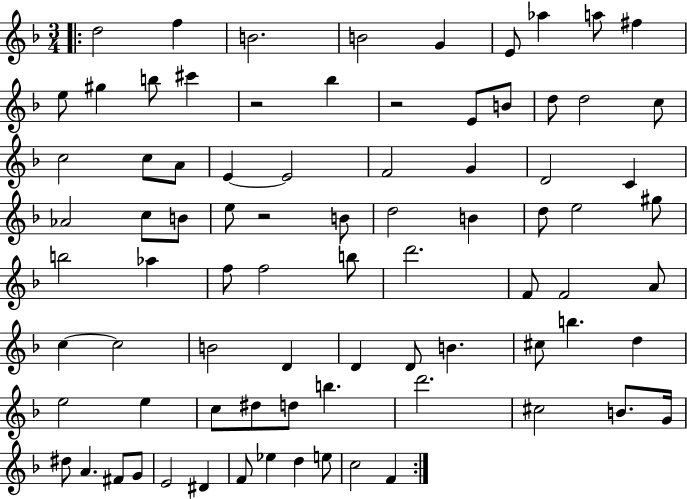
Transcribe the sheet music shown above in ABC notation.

X:1
T:
M:3/4
L:1/8
K:F
|: d4 f2 | =B6 | =B4 G2 | E _a2 =a ^f2 |
e ^g2 =b ^c'2 | z4 b2 | z4 E =B | d d4 c |
c4 c A | E2- E4 | F4 G2 | D4 C2 |
_A4 c =B | e z4 =B | d4 =B2 | d e4 ^g |
=b4 _a2 | f f4 =b | d'6 | F F4 A |
c2- c4 | =B4 D2 | D2 D =B3 | ^c =b3 d2 |
e4 e2 | c ^d =d =b3 | d'6 | ^c4 =B3/2 G/2 |
^d A3 ^F G | E4 ^D2 | F _e2 d2 =e | c4 F2 :|